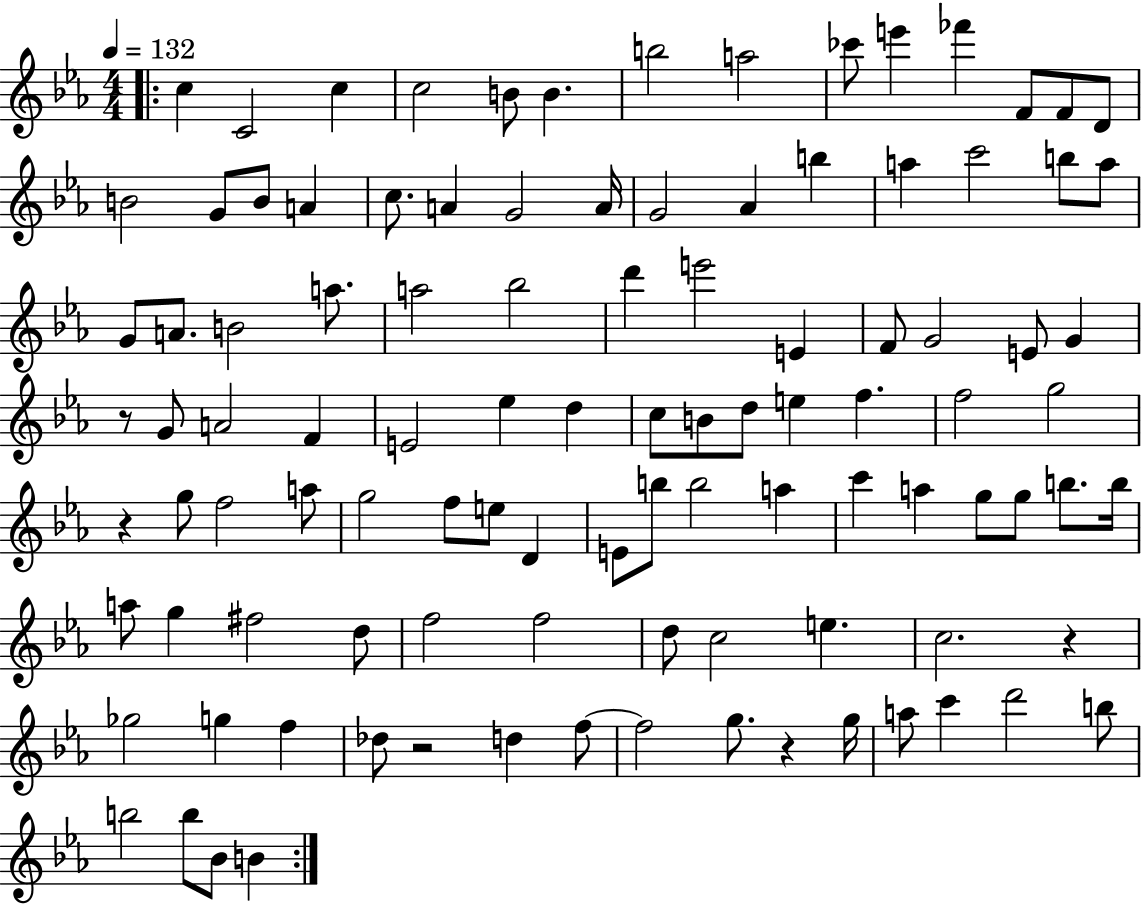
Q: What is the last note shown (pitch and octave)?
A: B4